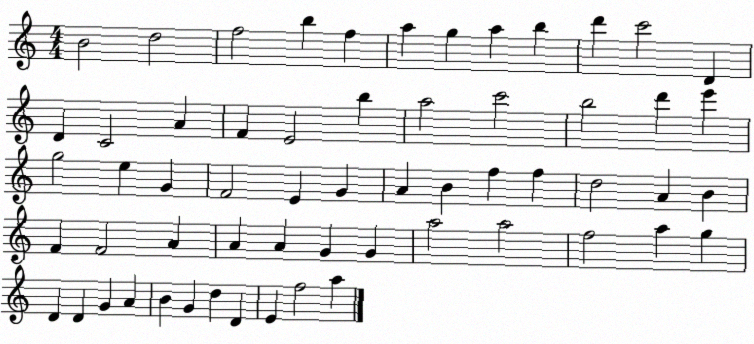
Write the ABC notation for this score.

X:1
T:
M:4/4
L:1/8
K:C
B4 d4 | f4 b2 f2 | a2 g2 a2 b2 | d'2 c'4 D2 |
D2 C4 A2 | F2 E4 b2 | a4 c'4 | b4 d'2 e'2 |
g4 e2 G2 | F4 E2 G2 | A2 B2 f2 f2 | d4 A2 B2 |
F2 F4 A2 | A2 A2 G2 G2 | a4 a4 | f4 a2 g2 |
D2 D2 G2 A2 | B2 G2 d2 D2 | E2 f4 a2 |]